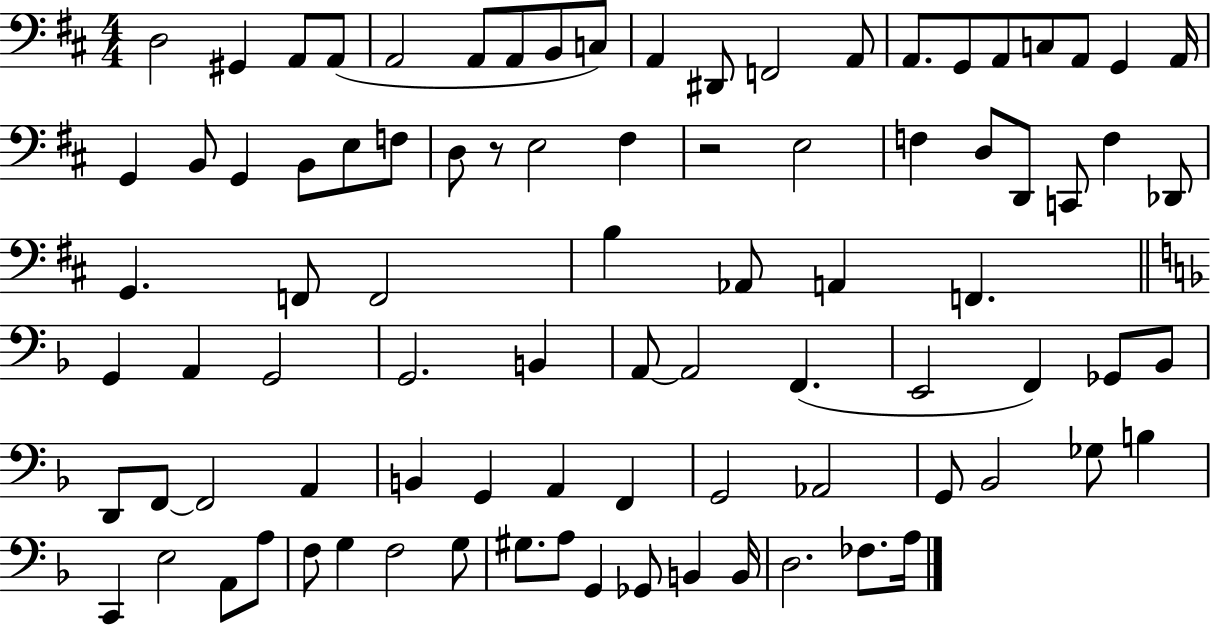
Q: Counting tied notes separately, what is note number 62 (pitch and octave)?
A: A2